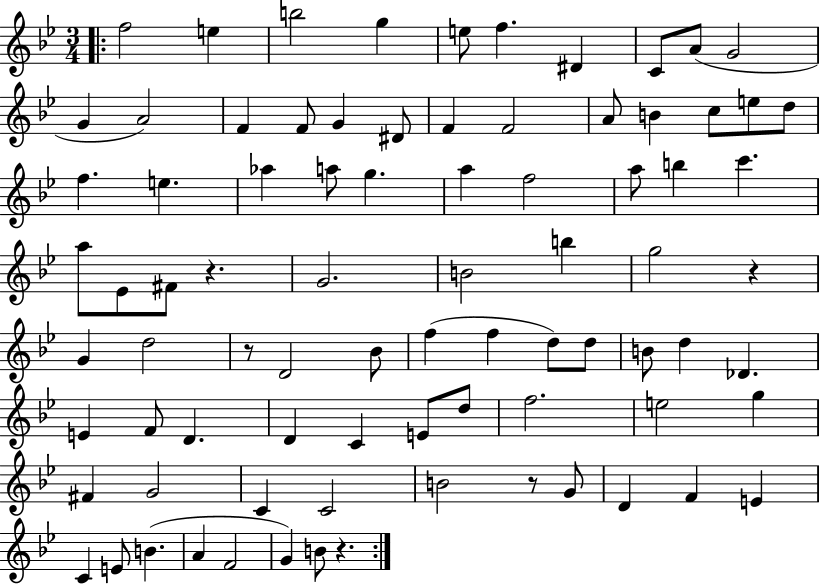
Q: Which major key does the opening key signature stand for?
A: Bb major